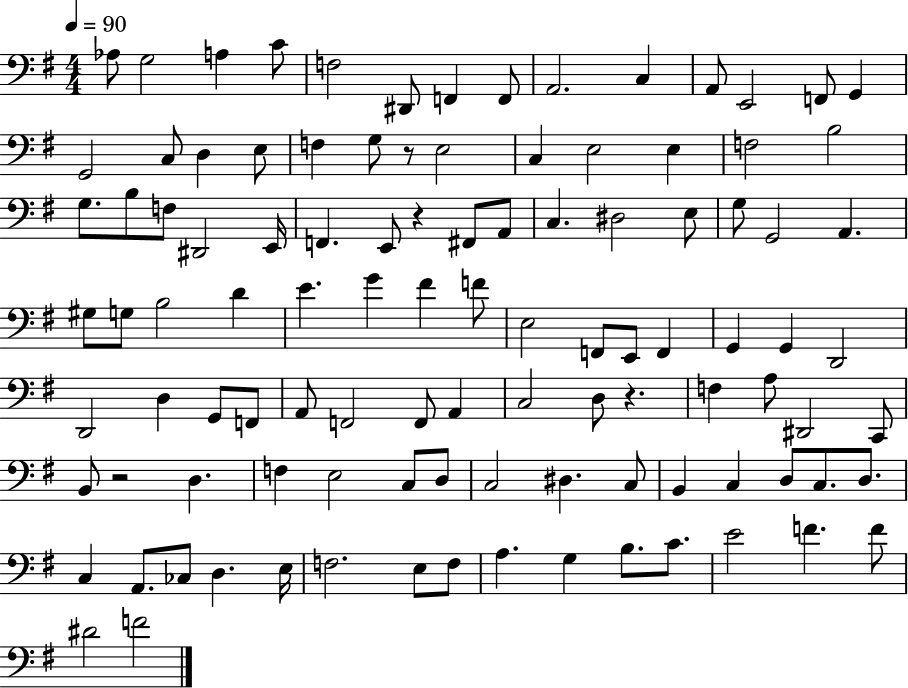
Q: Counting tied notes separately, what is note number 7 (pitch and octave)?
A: F2